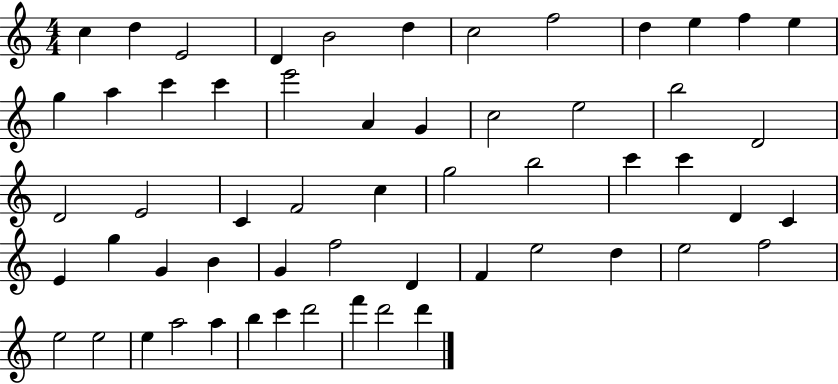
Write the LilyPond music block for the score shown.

{
  \clef treble
  \numericTimeSignature
  \time 4/4
  \key c \major
  c''4 d''4 e'2 | d'4 b'2 d''4 | c''2 f''2 | d''4 e''4 f''4 e''4 | \break g''4 a''4 c'''4 c'''4 | e'''2 a'4 g'4 | c''2 e''2 | b''2 d'2 | \break d'2 e'2 | c'4 f'2 c''4 | g''2 b''2 | c'''4 c'''4 d'4 c'4 | \break e'4 g''4 g'4 b'4 | g'4 f''2 d'4 | f'4 e''2 d''4 | e''2 f''2 | \break e''2 e''2 | e''4 a''2 a''4 | b''4 c'''4 d'''2 | f'''4 d'''2 d'''4 | \break \bar "|."
}